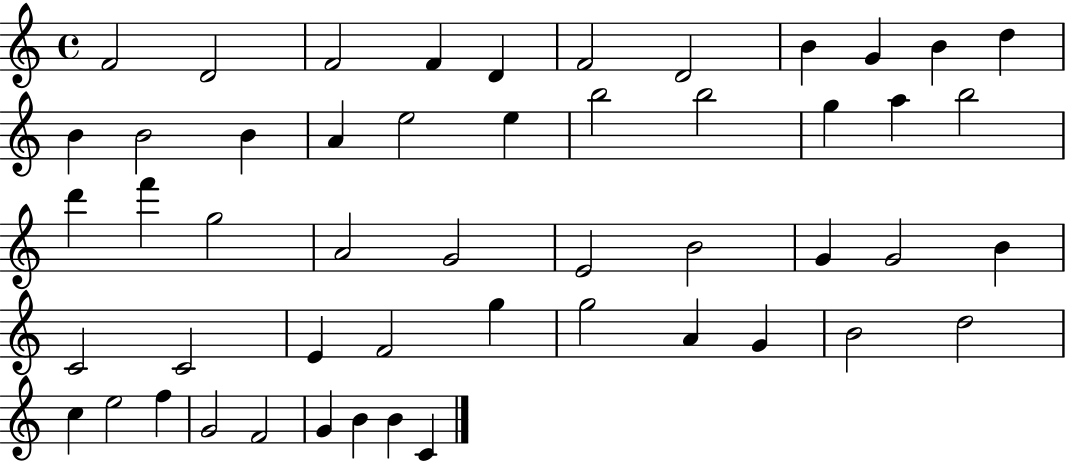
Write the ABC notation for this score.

X:1
T:
M:C
L:1/8
K:C
F4 D4 | F4 F2 D2 | F4 D4 | B2 G2 B2 d2 |
B2 B4 B2 | A2 e4 e2 | b4 b4 | g2 a2 b4 |
d'2 f'2 g4 | A4 G4 | E4 B4 | G2 G4 B2 |
C4 C4 | E2 F4 g2 | g4 A2 G2 | B4 d4 |
c2 e4 f2 | G4 F4 | G2 B2 B2 C2 |]